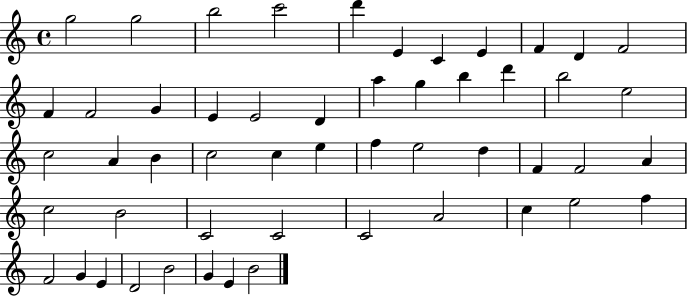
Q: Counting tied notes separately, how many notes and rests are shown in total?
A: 52